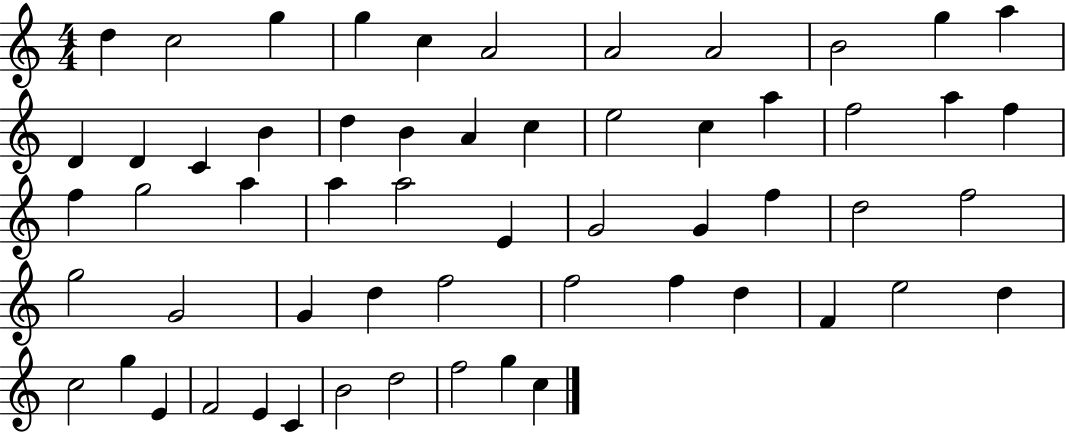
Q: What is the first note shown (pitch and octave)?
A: D5